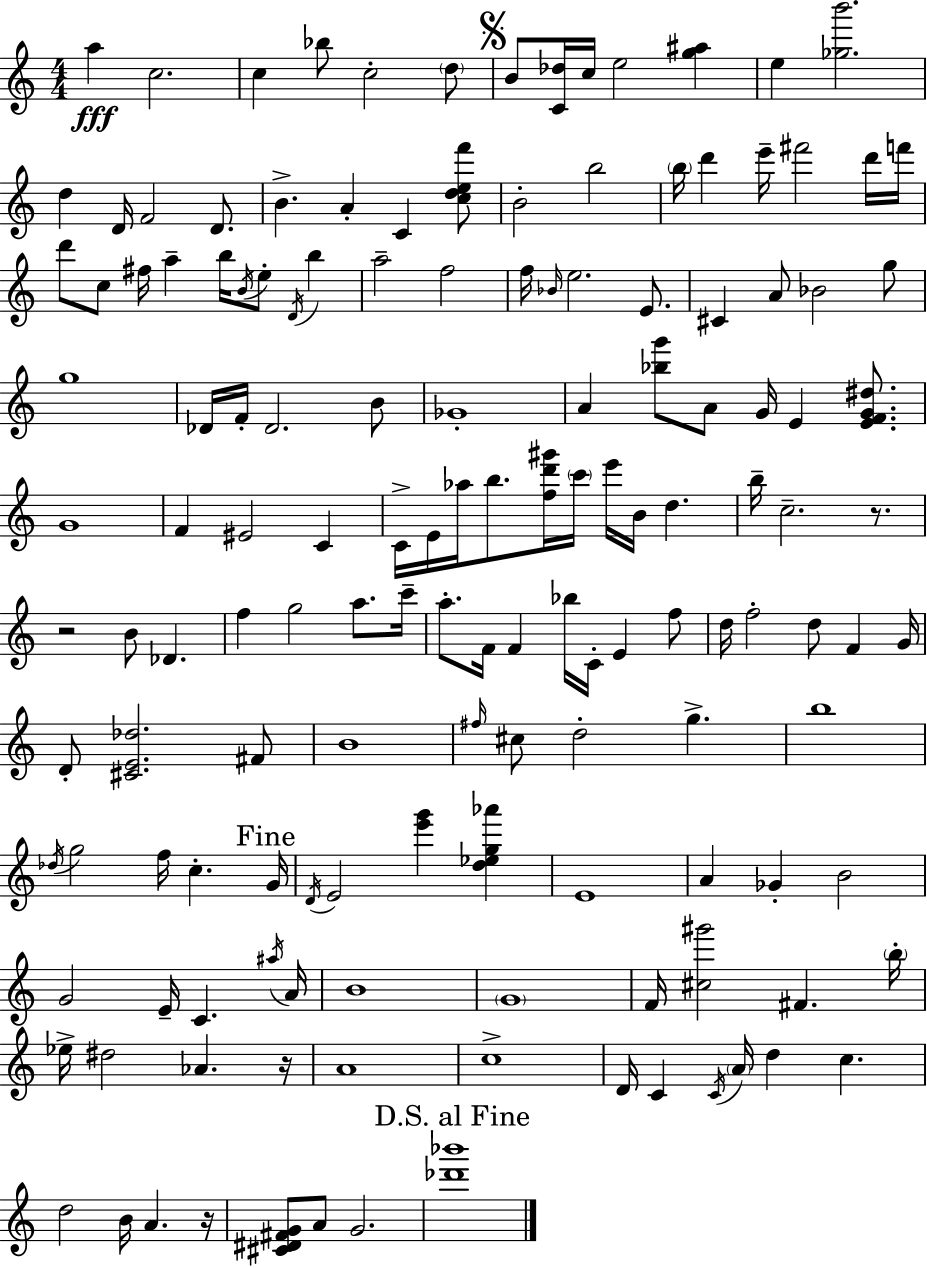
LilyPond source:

{
  \clef treble
  \numericTimeSignature
  \time 4/4
  \key a \minor
  a''4\fff c''2. | c''4 bes''8 c''2-. \parenthesize d''8 | \mark \markup { \musicglyph "scripts.segno" } b'8 <c' des''>16 c''16 e''2 <g'' ais''>4 | e''4 <ges'' b'''>2. | \break d''4 d'16 f'2 d'8. | b'4.-> a'4-. c'4 <c'' d'' e'' f'''>8 | b'2-. b''2 | \parenthesize b''16 d'''4 e'''16-- fis'''2 d'''16 f'''16 | \break d'''8 c''8 fis''16 a''4-- b''16 \acciaccatura { b'16 } e''8-. \acciaccatura { d'16 } b''4 | a''2-- f''2 | f''16 \grace { bes'16 } e''2. e'8. | cis'4 a'8 bes'2 g''8 | \break g''1 | des'16 f'16-. des'2. b'8 | ges'1-. | a'4 <bes'' g'''>8 a'8 g'16 e'4 <e' f' g' dis''>8. | \break g'1 | f'4 eis'2 c'4 | c'16-> e'16 aes''16 b''8. <f'' d''' gis'''>16 \parenthesize c'''16 e'''16 b'16 d''4. | b''16-- c''2.-- r8. | \break r2 b'8 des'4. | f''4 g''2 a''8. c'''16-- | a''8.-. f'16 f'4 bes''16 c'16-. e'4 f''8 | d''16 f''2-. d''8 f'4 g'16 | \break d'8-. <cis' e' des''>2. fis'8 | b'1 | \grace { fis''16 } cis''8 d''2-. g''4.-> | b''1 | \break \acciaccatura { des''16 } g''2 f''16 c''4.-. g'16 | \once \override Score.RehearsalMark.break-visibility = #begin-of-line-invisible \once \override Score.RehearsalMark.self-alignment-X = #RIGHT \mark "Fine" \acciaccatura { d'16 } e'2 <e''' g'''>4 <d'' ees'' g'' aes'''>4 | e'1 | a'4 ges'4-. b'2 | \break g'2 e'16-- c'4. \acciaccatura { ais''16 } a'16 | b'1 | \parenthesize g'1 | f'16 <cis'' gis'''>2 fis'4. \parenthesize b''16-. | \break ees''16-> dis''2 aes'4. r16 | a'1 | c''1-> | d'16 c'4 \acciaccatura { c'16 } \parenthesize a'16 d''4 c''4. | \break d''2 b'16 a'4. r16 | <cis' dis' fis' g'>8 a'8 g'2. | <des''' bes'''>1 | \once \override Score.RehearsalMark.break-visibility = #begin-of-line-invisible \once \override Score.RehearsalMark.self-alignment-X = #RIGHT \mark "D.S. al Fine" \bar "|."
}